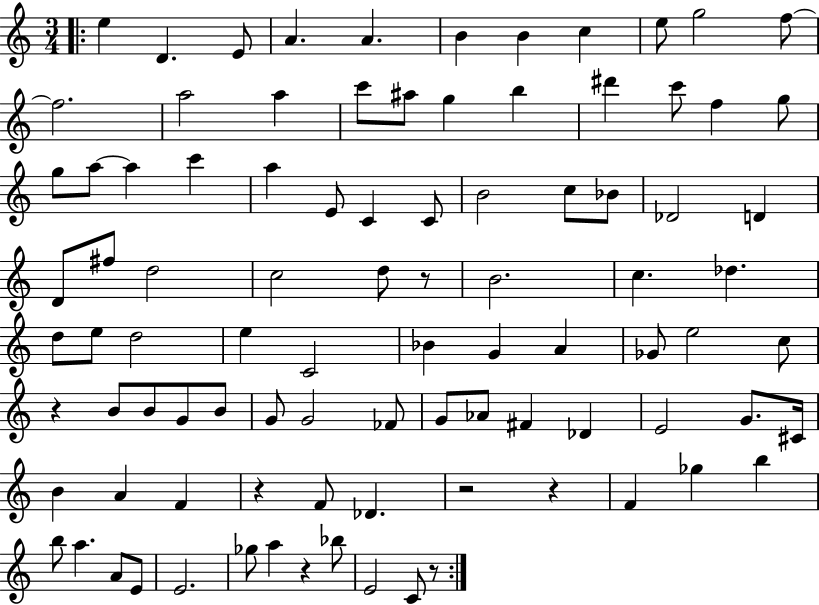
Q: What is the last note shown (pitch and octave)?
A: C4